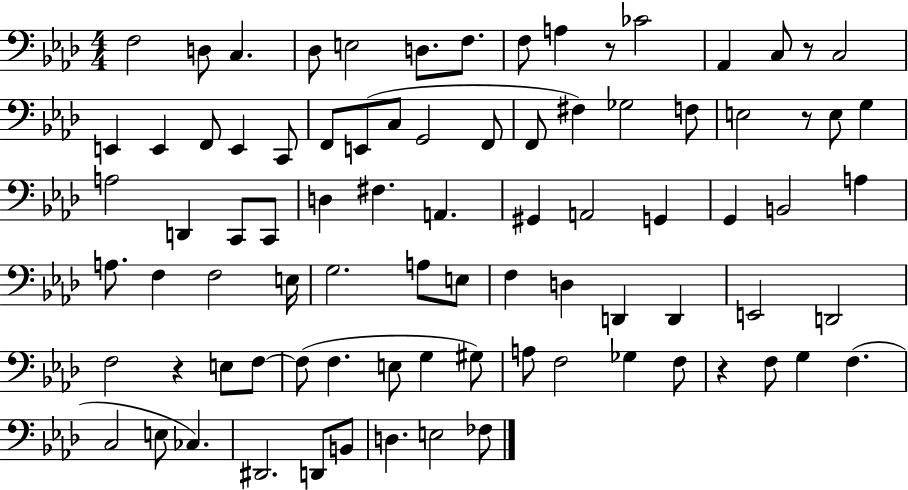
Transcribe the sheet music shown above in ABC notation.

X:1
T:
M:4/4
L:1/8
K:Ab clef=bass
F,4 =D, C,3 | D, =E,4 =D,3/2 F,3/2 | F, =A,2 z _C4 | A,,2 C, z C,4 |
=E,,2 =E,,2 F,, =E,,2 C,, | F,, (=E,, C, G,,4 F,, | F,, ^F,2) _G,4 =F, | =E,4 z =E, G,2 |
=A,4 =D,,2 C,, C,, | =D,2 ^F,3 =A,,3 | ^G,,2 =A,,4 =G,,2 | G,,2 =B,,4 =A,2 |
=A,3/2 F,2 F,4 =E,/2 | G,6 =A, =E, | F,2 =D,2 =D,,2 =D,,2 | =E,,4 =D,,4 |
F,4 z2 =E, F,- | (F, F,3 =E, G,2 ^G,) | =A, F,4 _G,2 F, | z2 F, G,2 (F,3 |
C,4 =E, _C,3) | ^D,,6 =D,, =B,, | =D,3 =E,4 _F, |]